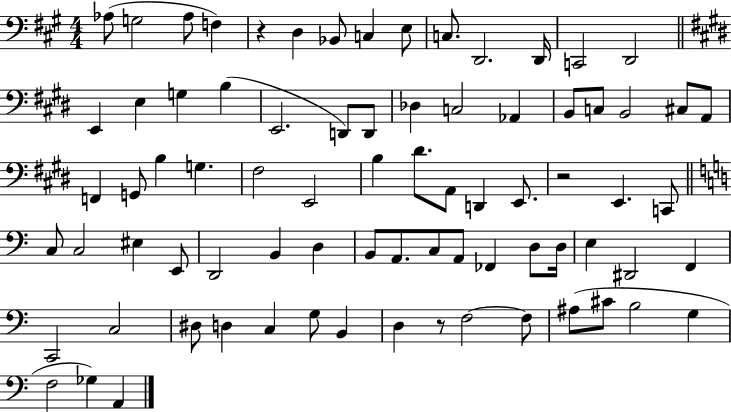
{
  \clef bass
  \numericTimeSignature
  \time 4/4
  \key a \major
  aes8( g2 aes8 f4) | r4 d4 bes,8 c4 e8 | c8. d,2. d,16 | c,2 d,2 | \break \bar "||" \break \key e \major e,4 e4 g4 b4( | e,2. d,8) d,8 | des4 c2 aes,4 | b,8 c8 b,2 cis8 a,8 | \break f,4 g,8 b4 g4. | fis2 e,2 | b4 dis'8. a,8 d,4 e,8. | r2 e,4. c,8 | \break \bar "||" \break \key a \minor c8 c2 eis4 e,8 | d,2 b,4 d4 | b,8 a,8. c8 a,8 fes,4 d8 d16 | e4 dis,2 f,4 | \break c,2 c2 | dis8 d4 c4 g8 b,4 | d4 r8 f2~ f8 | ais8( cis'8 b2 g4 | \break f2 ges4) a,4 | \bar "|."
}